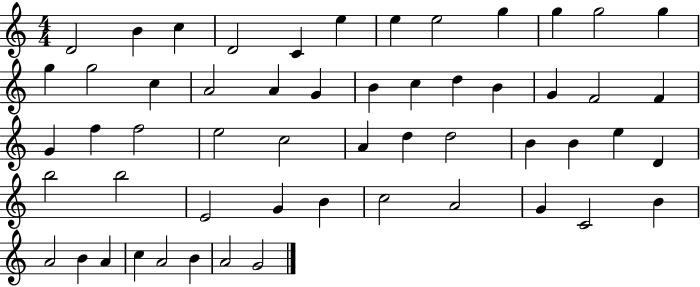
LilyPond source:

{
  \clef treble
  \numericTimeSignature
  \time 4/4
  \key c \major
  d'2 b'4 c''4 | d'2 c'4 e''4 | e''4 e''2 g''4 | g''4 g''2 g''4 | \break g''4 g''2 c''4 | a'2 a'4 g'4 | b'4 c''4 d''4 b'4 | g'4 f'2 f'4 | \break g'4 f''4 f''2 | e''2 c''2 | a'4 d''4 d''2 | b'4 b'4 e''4 d'4 | \break b''2 b''2 | e'2 g'4 b'4 | c''2 a'2 | g'4 c'2 b'4 | \break a'2 b'4 a'4 | c''4 a'2 b'4 | a'2 g'2 | \bar "|."
}